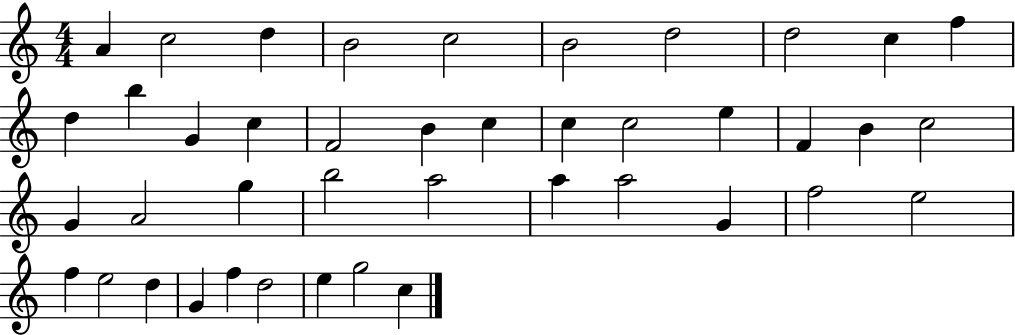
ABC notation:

X:1
T:
M:4/4
L:1/8
K:C
A2 c4 d2 | B4 c4 | B4 d4 | d4 c2 f2 |
d2 b2 G2 c2 | F4 B2 c2 | c2 c4 e2 | F2 B2 c4 |
G2 A4 g2 | b4 a4 | a2 a4 G2 | f4 e4 |
f2 e4 d2 | G2 f2 d4 | e2 g4 c2 |]